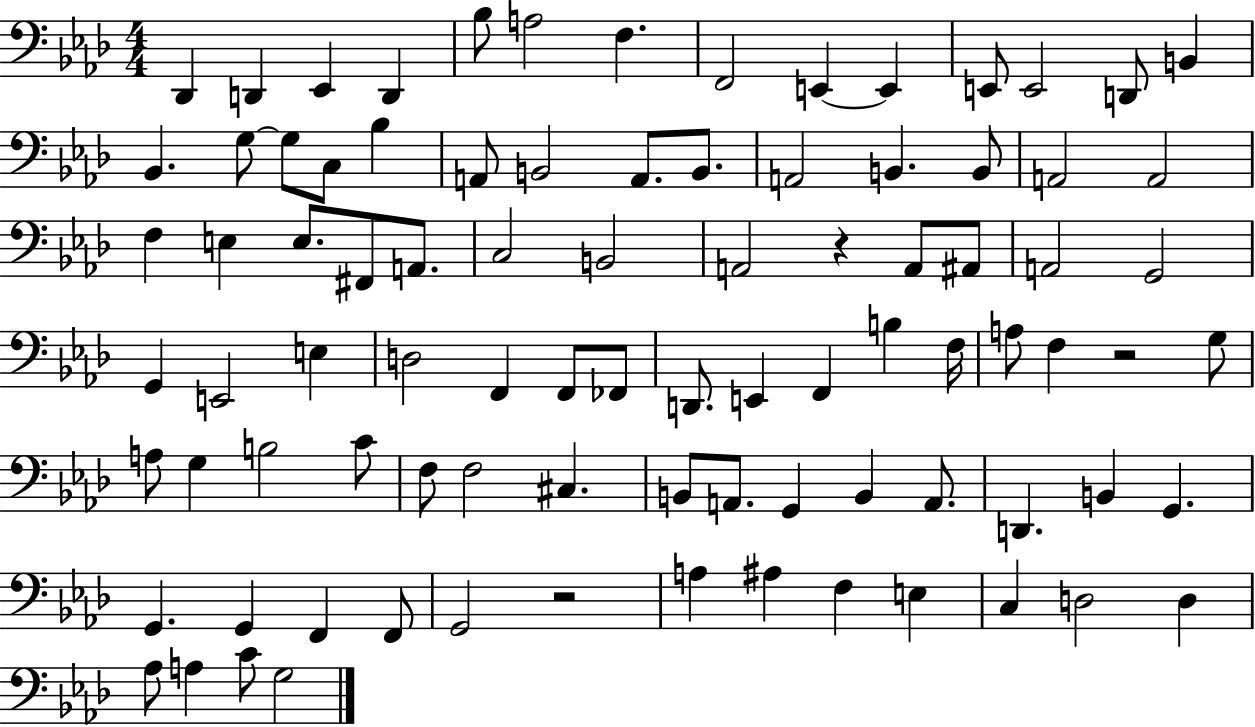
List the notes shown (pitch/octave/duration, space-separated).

Db2/q D2/q Eb2/q D2/q Bb3/e A3/h F3/q. F2/h E2/q E2/q E2/e E2/h D2/e B2/q Bb2/q. G3/e G3/e C3/e Bb3/q A2/e B2/h A2/e. B2/e. A2/h B2/q. B2/e A2/h A2/h F3/q E3/q E3/e. F#2/e A2/e. C3/h B2/h A2/h R/q A2/e A#2/e A2/h G2/h G2/q E2/h E3/q D3/h F2/q F2/e Fb2/e D2/e. E2/q F2/q B3/q F3/s A3/e F3/q R/h G3/e A3/e G3/q B3/h C4/e F3/e F3/h C#3/q. B2/e A2/e. G2/q B2/q A2/e. D2/q. B2/q G2/q. G2/q. G2/q F2/q F2/e G2/h R/h A3/q A#3/q F3/q E3/q C3/q D3/h D3/q Ab3/e A3/q C4/e G3/h